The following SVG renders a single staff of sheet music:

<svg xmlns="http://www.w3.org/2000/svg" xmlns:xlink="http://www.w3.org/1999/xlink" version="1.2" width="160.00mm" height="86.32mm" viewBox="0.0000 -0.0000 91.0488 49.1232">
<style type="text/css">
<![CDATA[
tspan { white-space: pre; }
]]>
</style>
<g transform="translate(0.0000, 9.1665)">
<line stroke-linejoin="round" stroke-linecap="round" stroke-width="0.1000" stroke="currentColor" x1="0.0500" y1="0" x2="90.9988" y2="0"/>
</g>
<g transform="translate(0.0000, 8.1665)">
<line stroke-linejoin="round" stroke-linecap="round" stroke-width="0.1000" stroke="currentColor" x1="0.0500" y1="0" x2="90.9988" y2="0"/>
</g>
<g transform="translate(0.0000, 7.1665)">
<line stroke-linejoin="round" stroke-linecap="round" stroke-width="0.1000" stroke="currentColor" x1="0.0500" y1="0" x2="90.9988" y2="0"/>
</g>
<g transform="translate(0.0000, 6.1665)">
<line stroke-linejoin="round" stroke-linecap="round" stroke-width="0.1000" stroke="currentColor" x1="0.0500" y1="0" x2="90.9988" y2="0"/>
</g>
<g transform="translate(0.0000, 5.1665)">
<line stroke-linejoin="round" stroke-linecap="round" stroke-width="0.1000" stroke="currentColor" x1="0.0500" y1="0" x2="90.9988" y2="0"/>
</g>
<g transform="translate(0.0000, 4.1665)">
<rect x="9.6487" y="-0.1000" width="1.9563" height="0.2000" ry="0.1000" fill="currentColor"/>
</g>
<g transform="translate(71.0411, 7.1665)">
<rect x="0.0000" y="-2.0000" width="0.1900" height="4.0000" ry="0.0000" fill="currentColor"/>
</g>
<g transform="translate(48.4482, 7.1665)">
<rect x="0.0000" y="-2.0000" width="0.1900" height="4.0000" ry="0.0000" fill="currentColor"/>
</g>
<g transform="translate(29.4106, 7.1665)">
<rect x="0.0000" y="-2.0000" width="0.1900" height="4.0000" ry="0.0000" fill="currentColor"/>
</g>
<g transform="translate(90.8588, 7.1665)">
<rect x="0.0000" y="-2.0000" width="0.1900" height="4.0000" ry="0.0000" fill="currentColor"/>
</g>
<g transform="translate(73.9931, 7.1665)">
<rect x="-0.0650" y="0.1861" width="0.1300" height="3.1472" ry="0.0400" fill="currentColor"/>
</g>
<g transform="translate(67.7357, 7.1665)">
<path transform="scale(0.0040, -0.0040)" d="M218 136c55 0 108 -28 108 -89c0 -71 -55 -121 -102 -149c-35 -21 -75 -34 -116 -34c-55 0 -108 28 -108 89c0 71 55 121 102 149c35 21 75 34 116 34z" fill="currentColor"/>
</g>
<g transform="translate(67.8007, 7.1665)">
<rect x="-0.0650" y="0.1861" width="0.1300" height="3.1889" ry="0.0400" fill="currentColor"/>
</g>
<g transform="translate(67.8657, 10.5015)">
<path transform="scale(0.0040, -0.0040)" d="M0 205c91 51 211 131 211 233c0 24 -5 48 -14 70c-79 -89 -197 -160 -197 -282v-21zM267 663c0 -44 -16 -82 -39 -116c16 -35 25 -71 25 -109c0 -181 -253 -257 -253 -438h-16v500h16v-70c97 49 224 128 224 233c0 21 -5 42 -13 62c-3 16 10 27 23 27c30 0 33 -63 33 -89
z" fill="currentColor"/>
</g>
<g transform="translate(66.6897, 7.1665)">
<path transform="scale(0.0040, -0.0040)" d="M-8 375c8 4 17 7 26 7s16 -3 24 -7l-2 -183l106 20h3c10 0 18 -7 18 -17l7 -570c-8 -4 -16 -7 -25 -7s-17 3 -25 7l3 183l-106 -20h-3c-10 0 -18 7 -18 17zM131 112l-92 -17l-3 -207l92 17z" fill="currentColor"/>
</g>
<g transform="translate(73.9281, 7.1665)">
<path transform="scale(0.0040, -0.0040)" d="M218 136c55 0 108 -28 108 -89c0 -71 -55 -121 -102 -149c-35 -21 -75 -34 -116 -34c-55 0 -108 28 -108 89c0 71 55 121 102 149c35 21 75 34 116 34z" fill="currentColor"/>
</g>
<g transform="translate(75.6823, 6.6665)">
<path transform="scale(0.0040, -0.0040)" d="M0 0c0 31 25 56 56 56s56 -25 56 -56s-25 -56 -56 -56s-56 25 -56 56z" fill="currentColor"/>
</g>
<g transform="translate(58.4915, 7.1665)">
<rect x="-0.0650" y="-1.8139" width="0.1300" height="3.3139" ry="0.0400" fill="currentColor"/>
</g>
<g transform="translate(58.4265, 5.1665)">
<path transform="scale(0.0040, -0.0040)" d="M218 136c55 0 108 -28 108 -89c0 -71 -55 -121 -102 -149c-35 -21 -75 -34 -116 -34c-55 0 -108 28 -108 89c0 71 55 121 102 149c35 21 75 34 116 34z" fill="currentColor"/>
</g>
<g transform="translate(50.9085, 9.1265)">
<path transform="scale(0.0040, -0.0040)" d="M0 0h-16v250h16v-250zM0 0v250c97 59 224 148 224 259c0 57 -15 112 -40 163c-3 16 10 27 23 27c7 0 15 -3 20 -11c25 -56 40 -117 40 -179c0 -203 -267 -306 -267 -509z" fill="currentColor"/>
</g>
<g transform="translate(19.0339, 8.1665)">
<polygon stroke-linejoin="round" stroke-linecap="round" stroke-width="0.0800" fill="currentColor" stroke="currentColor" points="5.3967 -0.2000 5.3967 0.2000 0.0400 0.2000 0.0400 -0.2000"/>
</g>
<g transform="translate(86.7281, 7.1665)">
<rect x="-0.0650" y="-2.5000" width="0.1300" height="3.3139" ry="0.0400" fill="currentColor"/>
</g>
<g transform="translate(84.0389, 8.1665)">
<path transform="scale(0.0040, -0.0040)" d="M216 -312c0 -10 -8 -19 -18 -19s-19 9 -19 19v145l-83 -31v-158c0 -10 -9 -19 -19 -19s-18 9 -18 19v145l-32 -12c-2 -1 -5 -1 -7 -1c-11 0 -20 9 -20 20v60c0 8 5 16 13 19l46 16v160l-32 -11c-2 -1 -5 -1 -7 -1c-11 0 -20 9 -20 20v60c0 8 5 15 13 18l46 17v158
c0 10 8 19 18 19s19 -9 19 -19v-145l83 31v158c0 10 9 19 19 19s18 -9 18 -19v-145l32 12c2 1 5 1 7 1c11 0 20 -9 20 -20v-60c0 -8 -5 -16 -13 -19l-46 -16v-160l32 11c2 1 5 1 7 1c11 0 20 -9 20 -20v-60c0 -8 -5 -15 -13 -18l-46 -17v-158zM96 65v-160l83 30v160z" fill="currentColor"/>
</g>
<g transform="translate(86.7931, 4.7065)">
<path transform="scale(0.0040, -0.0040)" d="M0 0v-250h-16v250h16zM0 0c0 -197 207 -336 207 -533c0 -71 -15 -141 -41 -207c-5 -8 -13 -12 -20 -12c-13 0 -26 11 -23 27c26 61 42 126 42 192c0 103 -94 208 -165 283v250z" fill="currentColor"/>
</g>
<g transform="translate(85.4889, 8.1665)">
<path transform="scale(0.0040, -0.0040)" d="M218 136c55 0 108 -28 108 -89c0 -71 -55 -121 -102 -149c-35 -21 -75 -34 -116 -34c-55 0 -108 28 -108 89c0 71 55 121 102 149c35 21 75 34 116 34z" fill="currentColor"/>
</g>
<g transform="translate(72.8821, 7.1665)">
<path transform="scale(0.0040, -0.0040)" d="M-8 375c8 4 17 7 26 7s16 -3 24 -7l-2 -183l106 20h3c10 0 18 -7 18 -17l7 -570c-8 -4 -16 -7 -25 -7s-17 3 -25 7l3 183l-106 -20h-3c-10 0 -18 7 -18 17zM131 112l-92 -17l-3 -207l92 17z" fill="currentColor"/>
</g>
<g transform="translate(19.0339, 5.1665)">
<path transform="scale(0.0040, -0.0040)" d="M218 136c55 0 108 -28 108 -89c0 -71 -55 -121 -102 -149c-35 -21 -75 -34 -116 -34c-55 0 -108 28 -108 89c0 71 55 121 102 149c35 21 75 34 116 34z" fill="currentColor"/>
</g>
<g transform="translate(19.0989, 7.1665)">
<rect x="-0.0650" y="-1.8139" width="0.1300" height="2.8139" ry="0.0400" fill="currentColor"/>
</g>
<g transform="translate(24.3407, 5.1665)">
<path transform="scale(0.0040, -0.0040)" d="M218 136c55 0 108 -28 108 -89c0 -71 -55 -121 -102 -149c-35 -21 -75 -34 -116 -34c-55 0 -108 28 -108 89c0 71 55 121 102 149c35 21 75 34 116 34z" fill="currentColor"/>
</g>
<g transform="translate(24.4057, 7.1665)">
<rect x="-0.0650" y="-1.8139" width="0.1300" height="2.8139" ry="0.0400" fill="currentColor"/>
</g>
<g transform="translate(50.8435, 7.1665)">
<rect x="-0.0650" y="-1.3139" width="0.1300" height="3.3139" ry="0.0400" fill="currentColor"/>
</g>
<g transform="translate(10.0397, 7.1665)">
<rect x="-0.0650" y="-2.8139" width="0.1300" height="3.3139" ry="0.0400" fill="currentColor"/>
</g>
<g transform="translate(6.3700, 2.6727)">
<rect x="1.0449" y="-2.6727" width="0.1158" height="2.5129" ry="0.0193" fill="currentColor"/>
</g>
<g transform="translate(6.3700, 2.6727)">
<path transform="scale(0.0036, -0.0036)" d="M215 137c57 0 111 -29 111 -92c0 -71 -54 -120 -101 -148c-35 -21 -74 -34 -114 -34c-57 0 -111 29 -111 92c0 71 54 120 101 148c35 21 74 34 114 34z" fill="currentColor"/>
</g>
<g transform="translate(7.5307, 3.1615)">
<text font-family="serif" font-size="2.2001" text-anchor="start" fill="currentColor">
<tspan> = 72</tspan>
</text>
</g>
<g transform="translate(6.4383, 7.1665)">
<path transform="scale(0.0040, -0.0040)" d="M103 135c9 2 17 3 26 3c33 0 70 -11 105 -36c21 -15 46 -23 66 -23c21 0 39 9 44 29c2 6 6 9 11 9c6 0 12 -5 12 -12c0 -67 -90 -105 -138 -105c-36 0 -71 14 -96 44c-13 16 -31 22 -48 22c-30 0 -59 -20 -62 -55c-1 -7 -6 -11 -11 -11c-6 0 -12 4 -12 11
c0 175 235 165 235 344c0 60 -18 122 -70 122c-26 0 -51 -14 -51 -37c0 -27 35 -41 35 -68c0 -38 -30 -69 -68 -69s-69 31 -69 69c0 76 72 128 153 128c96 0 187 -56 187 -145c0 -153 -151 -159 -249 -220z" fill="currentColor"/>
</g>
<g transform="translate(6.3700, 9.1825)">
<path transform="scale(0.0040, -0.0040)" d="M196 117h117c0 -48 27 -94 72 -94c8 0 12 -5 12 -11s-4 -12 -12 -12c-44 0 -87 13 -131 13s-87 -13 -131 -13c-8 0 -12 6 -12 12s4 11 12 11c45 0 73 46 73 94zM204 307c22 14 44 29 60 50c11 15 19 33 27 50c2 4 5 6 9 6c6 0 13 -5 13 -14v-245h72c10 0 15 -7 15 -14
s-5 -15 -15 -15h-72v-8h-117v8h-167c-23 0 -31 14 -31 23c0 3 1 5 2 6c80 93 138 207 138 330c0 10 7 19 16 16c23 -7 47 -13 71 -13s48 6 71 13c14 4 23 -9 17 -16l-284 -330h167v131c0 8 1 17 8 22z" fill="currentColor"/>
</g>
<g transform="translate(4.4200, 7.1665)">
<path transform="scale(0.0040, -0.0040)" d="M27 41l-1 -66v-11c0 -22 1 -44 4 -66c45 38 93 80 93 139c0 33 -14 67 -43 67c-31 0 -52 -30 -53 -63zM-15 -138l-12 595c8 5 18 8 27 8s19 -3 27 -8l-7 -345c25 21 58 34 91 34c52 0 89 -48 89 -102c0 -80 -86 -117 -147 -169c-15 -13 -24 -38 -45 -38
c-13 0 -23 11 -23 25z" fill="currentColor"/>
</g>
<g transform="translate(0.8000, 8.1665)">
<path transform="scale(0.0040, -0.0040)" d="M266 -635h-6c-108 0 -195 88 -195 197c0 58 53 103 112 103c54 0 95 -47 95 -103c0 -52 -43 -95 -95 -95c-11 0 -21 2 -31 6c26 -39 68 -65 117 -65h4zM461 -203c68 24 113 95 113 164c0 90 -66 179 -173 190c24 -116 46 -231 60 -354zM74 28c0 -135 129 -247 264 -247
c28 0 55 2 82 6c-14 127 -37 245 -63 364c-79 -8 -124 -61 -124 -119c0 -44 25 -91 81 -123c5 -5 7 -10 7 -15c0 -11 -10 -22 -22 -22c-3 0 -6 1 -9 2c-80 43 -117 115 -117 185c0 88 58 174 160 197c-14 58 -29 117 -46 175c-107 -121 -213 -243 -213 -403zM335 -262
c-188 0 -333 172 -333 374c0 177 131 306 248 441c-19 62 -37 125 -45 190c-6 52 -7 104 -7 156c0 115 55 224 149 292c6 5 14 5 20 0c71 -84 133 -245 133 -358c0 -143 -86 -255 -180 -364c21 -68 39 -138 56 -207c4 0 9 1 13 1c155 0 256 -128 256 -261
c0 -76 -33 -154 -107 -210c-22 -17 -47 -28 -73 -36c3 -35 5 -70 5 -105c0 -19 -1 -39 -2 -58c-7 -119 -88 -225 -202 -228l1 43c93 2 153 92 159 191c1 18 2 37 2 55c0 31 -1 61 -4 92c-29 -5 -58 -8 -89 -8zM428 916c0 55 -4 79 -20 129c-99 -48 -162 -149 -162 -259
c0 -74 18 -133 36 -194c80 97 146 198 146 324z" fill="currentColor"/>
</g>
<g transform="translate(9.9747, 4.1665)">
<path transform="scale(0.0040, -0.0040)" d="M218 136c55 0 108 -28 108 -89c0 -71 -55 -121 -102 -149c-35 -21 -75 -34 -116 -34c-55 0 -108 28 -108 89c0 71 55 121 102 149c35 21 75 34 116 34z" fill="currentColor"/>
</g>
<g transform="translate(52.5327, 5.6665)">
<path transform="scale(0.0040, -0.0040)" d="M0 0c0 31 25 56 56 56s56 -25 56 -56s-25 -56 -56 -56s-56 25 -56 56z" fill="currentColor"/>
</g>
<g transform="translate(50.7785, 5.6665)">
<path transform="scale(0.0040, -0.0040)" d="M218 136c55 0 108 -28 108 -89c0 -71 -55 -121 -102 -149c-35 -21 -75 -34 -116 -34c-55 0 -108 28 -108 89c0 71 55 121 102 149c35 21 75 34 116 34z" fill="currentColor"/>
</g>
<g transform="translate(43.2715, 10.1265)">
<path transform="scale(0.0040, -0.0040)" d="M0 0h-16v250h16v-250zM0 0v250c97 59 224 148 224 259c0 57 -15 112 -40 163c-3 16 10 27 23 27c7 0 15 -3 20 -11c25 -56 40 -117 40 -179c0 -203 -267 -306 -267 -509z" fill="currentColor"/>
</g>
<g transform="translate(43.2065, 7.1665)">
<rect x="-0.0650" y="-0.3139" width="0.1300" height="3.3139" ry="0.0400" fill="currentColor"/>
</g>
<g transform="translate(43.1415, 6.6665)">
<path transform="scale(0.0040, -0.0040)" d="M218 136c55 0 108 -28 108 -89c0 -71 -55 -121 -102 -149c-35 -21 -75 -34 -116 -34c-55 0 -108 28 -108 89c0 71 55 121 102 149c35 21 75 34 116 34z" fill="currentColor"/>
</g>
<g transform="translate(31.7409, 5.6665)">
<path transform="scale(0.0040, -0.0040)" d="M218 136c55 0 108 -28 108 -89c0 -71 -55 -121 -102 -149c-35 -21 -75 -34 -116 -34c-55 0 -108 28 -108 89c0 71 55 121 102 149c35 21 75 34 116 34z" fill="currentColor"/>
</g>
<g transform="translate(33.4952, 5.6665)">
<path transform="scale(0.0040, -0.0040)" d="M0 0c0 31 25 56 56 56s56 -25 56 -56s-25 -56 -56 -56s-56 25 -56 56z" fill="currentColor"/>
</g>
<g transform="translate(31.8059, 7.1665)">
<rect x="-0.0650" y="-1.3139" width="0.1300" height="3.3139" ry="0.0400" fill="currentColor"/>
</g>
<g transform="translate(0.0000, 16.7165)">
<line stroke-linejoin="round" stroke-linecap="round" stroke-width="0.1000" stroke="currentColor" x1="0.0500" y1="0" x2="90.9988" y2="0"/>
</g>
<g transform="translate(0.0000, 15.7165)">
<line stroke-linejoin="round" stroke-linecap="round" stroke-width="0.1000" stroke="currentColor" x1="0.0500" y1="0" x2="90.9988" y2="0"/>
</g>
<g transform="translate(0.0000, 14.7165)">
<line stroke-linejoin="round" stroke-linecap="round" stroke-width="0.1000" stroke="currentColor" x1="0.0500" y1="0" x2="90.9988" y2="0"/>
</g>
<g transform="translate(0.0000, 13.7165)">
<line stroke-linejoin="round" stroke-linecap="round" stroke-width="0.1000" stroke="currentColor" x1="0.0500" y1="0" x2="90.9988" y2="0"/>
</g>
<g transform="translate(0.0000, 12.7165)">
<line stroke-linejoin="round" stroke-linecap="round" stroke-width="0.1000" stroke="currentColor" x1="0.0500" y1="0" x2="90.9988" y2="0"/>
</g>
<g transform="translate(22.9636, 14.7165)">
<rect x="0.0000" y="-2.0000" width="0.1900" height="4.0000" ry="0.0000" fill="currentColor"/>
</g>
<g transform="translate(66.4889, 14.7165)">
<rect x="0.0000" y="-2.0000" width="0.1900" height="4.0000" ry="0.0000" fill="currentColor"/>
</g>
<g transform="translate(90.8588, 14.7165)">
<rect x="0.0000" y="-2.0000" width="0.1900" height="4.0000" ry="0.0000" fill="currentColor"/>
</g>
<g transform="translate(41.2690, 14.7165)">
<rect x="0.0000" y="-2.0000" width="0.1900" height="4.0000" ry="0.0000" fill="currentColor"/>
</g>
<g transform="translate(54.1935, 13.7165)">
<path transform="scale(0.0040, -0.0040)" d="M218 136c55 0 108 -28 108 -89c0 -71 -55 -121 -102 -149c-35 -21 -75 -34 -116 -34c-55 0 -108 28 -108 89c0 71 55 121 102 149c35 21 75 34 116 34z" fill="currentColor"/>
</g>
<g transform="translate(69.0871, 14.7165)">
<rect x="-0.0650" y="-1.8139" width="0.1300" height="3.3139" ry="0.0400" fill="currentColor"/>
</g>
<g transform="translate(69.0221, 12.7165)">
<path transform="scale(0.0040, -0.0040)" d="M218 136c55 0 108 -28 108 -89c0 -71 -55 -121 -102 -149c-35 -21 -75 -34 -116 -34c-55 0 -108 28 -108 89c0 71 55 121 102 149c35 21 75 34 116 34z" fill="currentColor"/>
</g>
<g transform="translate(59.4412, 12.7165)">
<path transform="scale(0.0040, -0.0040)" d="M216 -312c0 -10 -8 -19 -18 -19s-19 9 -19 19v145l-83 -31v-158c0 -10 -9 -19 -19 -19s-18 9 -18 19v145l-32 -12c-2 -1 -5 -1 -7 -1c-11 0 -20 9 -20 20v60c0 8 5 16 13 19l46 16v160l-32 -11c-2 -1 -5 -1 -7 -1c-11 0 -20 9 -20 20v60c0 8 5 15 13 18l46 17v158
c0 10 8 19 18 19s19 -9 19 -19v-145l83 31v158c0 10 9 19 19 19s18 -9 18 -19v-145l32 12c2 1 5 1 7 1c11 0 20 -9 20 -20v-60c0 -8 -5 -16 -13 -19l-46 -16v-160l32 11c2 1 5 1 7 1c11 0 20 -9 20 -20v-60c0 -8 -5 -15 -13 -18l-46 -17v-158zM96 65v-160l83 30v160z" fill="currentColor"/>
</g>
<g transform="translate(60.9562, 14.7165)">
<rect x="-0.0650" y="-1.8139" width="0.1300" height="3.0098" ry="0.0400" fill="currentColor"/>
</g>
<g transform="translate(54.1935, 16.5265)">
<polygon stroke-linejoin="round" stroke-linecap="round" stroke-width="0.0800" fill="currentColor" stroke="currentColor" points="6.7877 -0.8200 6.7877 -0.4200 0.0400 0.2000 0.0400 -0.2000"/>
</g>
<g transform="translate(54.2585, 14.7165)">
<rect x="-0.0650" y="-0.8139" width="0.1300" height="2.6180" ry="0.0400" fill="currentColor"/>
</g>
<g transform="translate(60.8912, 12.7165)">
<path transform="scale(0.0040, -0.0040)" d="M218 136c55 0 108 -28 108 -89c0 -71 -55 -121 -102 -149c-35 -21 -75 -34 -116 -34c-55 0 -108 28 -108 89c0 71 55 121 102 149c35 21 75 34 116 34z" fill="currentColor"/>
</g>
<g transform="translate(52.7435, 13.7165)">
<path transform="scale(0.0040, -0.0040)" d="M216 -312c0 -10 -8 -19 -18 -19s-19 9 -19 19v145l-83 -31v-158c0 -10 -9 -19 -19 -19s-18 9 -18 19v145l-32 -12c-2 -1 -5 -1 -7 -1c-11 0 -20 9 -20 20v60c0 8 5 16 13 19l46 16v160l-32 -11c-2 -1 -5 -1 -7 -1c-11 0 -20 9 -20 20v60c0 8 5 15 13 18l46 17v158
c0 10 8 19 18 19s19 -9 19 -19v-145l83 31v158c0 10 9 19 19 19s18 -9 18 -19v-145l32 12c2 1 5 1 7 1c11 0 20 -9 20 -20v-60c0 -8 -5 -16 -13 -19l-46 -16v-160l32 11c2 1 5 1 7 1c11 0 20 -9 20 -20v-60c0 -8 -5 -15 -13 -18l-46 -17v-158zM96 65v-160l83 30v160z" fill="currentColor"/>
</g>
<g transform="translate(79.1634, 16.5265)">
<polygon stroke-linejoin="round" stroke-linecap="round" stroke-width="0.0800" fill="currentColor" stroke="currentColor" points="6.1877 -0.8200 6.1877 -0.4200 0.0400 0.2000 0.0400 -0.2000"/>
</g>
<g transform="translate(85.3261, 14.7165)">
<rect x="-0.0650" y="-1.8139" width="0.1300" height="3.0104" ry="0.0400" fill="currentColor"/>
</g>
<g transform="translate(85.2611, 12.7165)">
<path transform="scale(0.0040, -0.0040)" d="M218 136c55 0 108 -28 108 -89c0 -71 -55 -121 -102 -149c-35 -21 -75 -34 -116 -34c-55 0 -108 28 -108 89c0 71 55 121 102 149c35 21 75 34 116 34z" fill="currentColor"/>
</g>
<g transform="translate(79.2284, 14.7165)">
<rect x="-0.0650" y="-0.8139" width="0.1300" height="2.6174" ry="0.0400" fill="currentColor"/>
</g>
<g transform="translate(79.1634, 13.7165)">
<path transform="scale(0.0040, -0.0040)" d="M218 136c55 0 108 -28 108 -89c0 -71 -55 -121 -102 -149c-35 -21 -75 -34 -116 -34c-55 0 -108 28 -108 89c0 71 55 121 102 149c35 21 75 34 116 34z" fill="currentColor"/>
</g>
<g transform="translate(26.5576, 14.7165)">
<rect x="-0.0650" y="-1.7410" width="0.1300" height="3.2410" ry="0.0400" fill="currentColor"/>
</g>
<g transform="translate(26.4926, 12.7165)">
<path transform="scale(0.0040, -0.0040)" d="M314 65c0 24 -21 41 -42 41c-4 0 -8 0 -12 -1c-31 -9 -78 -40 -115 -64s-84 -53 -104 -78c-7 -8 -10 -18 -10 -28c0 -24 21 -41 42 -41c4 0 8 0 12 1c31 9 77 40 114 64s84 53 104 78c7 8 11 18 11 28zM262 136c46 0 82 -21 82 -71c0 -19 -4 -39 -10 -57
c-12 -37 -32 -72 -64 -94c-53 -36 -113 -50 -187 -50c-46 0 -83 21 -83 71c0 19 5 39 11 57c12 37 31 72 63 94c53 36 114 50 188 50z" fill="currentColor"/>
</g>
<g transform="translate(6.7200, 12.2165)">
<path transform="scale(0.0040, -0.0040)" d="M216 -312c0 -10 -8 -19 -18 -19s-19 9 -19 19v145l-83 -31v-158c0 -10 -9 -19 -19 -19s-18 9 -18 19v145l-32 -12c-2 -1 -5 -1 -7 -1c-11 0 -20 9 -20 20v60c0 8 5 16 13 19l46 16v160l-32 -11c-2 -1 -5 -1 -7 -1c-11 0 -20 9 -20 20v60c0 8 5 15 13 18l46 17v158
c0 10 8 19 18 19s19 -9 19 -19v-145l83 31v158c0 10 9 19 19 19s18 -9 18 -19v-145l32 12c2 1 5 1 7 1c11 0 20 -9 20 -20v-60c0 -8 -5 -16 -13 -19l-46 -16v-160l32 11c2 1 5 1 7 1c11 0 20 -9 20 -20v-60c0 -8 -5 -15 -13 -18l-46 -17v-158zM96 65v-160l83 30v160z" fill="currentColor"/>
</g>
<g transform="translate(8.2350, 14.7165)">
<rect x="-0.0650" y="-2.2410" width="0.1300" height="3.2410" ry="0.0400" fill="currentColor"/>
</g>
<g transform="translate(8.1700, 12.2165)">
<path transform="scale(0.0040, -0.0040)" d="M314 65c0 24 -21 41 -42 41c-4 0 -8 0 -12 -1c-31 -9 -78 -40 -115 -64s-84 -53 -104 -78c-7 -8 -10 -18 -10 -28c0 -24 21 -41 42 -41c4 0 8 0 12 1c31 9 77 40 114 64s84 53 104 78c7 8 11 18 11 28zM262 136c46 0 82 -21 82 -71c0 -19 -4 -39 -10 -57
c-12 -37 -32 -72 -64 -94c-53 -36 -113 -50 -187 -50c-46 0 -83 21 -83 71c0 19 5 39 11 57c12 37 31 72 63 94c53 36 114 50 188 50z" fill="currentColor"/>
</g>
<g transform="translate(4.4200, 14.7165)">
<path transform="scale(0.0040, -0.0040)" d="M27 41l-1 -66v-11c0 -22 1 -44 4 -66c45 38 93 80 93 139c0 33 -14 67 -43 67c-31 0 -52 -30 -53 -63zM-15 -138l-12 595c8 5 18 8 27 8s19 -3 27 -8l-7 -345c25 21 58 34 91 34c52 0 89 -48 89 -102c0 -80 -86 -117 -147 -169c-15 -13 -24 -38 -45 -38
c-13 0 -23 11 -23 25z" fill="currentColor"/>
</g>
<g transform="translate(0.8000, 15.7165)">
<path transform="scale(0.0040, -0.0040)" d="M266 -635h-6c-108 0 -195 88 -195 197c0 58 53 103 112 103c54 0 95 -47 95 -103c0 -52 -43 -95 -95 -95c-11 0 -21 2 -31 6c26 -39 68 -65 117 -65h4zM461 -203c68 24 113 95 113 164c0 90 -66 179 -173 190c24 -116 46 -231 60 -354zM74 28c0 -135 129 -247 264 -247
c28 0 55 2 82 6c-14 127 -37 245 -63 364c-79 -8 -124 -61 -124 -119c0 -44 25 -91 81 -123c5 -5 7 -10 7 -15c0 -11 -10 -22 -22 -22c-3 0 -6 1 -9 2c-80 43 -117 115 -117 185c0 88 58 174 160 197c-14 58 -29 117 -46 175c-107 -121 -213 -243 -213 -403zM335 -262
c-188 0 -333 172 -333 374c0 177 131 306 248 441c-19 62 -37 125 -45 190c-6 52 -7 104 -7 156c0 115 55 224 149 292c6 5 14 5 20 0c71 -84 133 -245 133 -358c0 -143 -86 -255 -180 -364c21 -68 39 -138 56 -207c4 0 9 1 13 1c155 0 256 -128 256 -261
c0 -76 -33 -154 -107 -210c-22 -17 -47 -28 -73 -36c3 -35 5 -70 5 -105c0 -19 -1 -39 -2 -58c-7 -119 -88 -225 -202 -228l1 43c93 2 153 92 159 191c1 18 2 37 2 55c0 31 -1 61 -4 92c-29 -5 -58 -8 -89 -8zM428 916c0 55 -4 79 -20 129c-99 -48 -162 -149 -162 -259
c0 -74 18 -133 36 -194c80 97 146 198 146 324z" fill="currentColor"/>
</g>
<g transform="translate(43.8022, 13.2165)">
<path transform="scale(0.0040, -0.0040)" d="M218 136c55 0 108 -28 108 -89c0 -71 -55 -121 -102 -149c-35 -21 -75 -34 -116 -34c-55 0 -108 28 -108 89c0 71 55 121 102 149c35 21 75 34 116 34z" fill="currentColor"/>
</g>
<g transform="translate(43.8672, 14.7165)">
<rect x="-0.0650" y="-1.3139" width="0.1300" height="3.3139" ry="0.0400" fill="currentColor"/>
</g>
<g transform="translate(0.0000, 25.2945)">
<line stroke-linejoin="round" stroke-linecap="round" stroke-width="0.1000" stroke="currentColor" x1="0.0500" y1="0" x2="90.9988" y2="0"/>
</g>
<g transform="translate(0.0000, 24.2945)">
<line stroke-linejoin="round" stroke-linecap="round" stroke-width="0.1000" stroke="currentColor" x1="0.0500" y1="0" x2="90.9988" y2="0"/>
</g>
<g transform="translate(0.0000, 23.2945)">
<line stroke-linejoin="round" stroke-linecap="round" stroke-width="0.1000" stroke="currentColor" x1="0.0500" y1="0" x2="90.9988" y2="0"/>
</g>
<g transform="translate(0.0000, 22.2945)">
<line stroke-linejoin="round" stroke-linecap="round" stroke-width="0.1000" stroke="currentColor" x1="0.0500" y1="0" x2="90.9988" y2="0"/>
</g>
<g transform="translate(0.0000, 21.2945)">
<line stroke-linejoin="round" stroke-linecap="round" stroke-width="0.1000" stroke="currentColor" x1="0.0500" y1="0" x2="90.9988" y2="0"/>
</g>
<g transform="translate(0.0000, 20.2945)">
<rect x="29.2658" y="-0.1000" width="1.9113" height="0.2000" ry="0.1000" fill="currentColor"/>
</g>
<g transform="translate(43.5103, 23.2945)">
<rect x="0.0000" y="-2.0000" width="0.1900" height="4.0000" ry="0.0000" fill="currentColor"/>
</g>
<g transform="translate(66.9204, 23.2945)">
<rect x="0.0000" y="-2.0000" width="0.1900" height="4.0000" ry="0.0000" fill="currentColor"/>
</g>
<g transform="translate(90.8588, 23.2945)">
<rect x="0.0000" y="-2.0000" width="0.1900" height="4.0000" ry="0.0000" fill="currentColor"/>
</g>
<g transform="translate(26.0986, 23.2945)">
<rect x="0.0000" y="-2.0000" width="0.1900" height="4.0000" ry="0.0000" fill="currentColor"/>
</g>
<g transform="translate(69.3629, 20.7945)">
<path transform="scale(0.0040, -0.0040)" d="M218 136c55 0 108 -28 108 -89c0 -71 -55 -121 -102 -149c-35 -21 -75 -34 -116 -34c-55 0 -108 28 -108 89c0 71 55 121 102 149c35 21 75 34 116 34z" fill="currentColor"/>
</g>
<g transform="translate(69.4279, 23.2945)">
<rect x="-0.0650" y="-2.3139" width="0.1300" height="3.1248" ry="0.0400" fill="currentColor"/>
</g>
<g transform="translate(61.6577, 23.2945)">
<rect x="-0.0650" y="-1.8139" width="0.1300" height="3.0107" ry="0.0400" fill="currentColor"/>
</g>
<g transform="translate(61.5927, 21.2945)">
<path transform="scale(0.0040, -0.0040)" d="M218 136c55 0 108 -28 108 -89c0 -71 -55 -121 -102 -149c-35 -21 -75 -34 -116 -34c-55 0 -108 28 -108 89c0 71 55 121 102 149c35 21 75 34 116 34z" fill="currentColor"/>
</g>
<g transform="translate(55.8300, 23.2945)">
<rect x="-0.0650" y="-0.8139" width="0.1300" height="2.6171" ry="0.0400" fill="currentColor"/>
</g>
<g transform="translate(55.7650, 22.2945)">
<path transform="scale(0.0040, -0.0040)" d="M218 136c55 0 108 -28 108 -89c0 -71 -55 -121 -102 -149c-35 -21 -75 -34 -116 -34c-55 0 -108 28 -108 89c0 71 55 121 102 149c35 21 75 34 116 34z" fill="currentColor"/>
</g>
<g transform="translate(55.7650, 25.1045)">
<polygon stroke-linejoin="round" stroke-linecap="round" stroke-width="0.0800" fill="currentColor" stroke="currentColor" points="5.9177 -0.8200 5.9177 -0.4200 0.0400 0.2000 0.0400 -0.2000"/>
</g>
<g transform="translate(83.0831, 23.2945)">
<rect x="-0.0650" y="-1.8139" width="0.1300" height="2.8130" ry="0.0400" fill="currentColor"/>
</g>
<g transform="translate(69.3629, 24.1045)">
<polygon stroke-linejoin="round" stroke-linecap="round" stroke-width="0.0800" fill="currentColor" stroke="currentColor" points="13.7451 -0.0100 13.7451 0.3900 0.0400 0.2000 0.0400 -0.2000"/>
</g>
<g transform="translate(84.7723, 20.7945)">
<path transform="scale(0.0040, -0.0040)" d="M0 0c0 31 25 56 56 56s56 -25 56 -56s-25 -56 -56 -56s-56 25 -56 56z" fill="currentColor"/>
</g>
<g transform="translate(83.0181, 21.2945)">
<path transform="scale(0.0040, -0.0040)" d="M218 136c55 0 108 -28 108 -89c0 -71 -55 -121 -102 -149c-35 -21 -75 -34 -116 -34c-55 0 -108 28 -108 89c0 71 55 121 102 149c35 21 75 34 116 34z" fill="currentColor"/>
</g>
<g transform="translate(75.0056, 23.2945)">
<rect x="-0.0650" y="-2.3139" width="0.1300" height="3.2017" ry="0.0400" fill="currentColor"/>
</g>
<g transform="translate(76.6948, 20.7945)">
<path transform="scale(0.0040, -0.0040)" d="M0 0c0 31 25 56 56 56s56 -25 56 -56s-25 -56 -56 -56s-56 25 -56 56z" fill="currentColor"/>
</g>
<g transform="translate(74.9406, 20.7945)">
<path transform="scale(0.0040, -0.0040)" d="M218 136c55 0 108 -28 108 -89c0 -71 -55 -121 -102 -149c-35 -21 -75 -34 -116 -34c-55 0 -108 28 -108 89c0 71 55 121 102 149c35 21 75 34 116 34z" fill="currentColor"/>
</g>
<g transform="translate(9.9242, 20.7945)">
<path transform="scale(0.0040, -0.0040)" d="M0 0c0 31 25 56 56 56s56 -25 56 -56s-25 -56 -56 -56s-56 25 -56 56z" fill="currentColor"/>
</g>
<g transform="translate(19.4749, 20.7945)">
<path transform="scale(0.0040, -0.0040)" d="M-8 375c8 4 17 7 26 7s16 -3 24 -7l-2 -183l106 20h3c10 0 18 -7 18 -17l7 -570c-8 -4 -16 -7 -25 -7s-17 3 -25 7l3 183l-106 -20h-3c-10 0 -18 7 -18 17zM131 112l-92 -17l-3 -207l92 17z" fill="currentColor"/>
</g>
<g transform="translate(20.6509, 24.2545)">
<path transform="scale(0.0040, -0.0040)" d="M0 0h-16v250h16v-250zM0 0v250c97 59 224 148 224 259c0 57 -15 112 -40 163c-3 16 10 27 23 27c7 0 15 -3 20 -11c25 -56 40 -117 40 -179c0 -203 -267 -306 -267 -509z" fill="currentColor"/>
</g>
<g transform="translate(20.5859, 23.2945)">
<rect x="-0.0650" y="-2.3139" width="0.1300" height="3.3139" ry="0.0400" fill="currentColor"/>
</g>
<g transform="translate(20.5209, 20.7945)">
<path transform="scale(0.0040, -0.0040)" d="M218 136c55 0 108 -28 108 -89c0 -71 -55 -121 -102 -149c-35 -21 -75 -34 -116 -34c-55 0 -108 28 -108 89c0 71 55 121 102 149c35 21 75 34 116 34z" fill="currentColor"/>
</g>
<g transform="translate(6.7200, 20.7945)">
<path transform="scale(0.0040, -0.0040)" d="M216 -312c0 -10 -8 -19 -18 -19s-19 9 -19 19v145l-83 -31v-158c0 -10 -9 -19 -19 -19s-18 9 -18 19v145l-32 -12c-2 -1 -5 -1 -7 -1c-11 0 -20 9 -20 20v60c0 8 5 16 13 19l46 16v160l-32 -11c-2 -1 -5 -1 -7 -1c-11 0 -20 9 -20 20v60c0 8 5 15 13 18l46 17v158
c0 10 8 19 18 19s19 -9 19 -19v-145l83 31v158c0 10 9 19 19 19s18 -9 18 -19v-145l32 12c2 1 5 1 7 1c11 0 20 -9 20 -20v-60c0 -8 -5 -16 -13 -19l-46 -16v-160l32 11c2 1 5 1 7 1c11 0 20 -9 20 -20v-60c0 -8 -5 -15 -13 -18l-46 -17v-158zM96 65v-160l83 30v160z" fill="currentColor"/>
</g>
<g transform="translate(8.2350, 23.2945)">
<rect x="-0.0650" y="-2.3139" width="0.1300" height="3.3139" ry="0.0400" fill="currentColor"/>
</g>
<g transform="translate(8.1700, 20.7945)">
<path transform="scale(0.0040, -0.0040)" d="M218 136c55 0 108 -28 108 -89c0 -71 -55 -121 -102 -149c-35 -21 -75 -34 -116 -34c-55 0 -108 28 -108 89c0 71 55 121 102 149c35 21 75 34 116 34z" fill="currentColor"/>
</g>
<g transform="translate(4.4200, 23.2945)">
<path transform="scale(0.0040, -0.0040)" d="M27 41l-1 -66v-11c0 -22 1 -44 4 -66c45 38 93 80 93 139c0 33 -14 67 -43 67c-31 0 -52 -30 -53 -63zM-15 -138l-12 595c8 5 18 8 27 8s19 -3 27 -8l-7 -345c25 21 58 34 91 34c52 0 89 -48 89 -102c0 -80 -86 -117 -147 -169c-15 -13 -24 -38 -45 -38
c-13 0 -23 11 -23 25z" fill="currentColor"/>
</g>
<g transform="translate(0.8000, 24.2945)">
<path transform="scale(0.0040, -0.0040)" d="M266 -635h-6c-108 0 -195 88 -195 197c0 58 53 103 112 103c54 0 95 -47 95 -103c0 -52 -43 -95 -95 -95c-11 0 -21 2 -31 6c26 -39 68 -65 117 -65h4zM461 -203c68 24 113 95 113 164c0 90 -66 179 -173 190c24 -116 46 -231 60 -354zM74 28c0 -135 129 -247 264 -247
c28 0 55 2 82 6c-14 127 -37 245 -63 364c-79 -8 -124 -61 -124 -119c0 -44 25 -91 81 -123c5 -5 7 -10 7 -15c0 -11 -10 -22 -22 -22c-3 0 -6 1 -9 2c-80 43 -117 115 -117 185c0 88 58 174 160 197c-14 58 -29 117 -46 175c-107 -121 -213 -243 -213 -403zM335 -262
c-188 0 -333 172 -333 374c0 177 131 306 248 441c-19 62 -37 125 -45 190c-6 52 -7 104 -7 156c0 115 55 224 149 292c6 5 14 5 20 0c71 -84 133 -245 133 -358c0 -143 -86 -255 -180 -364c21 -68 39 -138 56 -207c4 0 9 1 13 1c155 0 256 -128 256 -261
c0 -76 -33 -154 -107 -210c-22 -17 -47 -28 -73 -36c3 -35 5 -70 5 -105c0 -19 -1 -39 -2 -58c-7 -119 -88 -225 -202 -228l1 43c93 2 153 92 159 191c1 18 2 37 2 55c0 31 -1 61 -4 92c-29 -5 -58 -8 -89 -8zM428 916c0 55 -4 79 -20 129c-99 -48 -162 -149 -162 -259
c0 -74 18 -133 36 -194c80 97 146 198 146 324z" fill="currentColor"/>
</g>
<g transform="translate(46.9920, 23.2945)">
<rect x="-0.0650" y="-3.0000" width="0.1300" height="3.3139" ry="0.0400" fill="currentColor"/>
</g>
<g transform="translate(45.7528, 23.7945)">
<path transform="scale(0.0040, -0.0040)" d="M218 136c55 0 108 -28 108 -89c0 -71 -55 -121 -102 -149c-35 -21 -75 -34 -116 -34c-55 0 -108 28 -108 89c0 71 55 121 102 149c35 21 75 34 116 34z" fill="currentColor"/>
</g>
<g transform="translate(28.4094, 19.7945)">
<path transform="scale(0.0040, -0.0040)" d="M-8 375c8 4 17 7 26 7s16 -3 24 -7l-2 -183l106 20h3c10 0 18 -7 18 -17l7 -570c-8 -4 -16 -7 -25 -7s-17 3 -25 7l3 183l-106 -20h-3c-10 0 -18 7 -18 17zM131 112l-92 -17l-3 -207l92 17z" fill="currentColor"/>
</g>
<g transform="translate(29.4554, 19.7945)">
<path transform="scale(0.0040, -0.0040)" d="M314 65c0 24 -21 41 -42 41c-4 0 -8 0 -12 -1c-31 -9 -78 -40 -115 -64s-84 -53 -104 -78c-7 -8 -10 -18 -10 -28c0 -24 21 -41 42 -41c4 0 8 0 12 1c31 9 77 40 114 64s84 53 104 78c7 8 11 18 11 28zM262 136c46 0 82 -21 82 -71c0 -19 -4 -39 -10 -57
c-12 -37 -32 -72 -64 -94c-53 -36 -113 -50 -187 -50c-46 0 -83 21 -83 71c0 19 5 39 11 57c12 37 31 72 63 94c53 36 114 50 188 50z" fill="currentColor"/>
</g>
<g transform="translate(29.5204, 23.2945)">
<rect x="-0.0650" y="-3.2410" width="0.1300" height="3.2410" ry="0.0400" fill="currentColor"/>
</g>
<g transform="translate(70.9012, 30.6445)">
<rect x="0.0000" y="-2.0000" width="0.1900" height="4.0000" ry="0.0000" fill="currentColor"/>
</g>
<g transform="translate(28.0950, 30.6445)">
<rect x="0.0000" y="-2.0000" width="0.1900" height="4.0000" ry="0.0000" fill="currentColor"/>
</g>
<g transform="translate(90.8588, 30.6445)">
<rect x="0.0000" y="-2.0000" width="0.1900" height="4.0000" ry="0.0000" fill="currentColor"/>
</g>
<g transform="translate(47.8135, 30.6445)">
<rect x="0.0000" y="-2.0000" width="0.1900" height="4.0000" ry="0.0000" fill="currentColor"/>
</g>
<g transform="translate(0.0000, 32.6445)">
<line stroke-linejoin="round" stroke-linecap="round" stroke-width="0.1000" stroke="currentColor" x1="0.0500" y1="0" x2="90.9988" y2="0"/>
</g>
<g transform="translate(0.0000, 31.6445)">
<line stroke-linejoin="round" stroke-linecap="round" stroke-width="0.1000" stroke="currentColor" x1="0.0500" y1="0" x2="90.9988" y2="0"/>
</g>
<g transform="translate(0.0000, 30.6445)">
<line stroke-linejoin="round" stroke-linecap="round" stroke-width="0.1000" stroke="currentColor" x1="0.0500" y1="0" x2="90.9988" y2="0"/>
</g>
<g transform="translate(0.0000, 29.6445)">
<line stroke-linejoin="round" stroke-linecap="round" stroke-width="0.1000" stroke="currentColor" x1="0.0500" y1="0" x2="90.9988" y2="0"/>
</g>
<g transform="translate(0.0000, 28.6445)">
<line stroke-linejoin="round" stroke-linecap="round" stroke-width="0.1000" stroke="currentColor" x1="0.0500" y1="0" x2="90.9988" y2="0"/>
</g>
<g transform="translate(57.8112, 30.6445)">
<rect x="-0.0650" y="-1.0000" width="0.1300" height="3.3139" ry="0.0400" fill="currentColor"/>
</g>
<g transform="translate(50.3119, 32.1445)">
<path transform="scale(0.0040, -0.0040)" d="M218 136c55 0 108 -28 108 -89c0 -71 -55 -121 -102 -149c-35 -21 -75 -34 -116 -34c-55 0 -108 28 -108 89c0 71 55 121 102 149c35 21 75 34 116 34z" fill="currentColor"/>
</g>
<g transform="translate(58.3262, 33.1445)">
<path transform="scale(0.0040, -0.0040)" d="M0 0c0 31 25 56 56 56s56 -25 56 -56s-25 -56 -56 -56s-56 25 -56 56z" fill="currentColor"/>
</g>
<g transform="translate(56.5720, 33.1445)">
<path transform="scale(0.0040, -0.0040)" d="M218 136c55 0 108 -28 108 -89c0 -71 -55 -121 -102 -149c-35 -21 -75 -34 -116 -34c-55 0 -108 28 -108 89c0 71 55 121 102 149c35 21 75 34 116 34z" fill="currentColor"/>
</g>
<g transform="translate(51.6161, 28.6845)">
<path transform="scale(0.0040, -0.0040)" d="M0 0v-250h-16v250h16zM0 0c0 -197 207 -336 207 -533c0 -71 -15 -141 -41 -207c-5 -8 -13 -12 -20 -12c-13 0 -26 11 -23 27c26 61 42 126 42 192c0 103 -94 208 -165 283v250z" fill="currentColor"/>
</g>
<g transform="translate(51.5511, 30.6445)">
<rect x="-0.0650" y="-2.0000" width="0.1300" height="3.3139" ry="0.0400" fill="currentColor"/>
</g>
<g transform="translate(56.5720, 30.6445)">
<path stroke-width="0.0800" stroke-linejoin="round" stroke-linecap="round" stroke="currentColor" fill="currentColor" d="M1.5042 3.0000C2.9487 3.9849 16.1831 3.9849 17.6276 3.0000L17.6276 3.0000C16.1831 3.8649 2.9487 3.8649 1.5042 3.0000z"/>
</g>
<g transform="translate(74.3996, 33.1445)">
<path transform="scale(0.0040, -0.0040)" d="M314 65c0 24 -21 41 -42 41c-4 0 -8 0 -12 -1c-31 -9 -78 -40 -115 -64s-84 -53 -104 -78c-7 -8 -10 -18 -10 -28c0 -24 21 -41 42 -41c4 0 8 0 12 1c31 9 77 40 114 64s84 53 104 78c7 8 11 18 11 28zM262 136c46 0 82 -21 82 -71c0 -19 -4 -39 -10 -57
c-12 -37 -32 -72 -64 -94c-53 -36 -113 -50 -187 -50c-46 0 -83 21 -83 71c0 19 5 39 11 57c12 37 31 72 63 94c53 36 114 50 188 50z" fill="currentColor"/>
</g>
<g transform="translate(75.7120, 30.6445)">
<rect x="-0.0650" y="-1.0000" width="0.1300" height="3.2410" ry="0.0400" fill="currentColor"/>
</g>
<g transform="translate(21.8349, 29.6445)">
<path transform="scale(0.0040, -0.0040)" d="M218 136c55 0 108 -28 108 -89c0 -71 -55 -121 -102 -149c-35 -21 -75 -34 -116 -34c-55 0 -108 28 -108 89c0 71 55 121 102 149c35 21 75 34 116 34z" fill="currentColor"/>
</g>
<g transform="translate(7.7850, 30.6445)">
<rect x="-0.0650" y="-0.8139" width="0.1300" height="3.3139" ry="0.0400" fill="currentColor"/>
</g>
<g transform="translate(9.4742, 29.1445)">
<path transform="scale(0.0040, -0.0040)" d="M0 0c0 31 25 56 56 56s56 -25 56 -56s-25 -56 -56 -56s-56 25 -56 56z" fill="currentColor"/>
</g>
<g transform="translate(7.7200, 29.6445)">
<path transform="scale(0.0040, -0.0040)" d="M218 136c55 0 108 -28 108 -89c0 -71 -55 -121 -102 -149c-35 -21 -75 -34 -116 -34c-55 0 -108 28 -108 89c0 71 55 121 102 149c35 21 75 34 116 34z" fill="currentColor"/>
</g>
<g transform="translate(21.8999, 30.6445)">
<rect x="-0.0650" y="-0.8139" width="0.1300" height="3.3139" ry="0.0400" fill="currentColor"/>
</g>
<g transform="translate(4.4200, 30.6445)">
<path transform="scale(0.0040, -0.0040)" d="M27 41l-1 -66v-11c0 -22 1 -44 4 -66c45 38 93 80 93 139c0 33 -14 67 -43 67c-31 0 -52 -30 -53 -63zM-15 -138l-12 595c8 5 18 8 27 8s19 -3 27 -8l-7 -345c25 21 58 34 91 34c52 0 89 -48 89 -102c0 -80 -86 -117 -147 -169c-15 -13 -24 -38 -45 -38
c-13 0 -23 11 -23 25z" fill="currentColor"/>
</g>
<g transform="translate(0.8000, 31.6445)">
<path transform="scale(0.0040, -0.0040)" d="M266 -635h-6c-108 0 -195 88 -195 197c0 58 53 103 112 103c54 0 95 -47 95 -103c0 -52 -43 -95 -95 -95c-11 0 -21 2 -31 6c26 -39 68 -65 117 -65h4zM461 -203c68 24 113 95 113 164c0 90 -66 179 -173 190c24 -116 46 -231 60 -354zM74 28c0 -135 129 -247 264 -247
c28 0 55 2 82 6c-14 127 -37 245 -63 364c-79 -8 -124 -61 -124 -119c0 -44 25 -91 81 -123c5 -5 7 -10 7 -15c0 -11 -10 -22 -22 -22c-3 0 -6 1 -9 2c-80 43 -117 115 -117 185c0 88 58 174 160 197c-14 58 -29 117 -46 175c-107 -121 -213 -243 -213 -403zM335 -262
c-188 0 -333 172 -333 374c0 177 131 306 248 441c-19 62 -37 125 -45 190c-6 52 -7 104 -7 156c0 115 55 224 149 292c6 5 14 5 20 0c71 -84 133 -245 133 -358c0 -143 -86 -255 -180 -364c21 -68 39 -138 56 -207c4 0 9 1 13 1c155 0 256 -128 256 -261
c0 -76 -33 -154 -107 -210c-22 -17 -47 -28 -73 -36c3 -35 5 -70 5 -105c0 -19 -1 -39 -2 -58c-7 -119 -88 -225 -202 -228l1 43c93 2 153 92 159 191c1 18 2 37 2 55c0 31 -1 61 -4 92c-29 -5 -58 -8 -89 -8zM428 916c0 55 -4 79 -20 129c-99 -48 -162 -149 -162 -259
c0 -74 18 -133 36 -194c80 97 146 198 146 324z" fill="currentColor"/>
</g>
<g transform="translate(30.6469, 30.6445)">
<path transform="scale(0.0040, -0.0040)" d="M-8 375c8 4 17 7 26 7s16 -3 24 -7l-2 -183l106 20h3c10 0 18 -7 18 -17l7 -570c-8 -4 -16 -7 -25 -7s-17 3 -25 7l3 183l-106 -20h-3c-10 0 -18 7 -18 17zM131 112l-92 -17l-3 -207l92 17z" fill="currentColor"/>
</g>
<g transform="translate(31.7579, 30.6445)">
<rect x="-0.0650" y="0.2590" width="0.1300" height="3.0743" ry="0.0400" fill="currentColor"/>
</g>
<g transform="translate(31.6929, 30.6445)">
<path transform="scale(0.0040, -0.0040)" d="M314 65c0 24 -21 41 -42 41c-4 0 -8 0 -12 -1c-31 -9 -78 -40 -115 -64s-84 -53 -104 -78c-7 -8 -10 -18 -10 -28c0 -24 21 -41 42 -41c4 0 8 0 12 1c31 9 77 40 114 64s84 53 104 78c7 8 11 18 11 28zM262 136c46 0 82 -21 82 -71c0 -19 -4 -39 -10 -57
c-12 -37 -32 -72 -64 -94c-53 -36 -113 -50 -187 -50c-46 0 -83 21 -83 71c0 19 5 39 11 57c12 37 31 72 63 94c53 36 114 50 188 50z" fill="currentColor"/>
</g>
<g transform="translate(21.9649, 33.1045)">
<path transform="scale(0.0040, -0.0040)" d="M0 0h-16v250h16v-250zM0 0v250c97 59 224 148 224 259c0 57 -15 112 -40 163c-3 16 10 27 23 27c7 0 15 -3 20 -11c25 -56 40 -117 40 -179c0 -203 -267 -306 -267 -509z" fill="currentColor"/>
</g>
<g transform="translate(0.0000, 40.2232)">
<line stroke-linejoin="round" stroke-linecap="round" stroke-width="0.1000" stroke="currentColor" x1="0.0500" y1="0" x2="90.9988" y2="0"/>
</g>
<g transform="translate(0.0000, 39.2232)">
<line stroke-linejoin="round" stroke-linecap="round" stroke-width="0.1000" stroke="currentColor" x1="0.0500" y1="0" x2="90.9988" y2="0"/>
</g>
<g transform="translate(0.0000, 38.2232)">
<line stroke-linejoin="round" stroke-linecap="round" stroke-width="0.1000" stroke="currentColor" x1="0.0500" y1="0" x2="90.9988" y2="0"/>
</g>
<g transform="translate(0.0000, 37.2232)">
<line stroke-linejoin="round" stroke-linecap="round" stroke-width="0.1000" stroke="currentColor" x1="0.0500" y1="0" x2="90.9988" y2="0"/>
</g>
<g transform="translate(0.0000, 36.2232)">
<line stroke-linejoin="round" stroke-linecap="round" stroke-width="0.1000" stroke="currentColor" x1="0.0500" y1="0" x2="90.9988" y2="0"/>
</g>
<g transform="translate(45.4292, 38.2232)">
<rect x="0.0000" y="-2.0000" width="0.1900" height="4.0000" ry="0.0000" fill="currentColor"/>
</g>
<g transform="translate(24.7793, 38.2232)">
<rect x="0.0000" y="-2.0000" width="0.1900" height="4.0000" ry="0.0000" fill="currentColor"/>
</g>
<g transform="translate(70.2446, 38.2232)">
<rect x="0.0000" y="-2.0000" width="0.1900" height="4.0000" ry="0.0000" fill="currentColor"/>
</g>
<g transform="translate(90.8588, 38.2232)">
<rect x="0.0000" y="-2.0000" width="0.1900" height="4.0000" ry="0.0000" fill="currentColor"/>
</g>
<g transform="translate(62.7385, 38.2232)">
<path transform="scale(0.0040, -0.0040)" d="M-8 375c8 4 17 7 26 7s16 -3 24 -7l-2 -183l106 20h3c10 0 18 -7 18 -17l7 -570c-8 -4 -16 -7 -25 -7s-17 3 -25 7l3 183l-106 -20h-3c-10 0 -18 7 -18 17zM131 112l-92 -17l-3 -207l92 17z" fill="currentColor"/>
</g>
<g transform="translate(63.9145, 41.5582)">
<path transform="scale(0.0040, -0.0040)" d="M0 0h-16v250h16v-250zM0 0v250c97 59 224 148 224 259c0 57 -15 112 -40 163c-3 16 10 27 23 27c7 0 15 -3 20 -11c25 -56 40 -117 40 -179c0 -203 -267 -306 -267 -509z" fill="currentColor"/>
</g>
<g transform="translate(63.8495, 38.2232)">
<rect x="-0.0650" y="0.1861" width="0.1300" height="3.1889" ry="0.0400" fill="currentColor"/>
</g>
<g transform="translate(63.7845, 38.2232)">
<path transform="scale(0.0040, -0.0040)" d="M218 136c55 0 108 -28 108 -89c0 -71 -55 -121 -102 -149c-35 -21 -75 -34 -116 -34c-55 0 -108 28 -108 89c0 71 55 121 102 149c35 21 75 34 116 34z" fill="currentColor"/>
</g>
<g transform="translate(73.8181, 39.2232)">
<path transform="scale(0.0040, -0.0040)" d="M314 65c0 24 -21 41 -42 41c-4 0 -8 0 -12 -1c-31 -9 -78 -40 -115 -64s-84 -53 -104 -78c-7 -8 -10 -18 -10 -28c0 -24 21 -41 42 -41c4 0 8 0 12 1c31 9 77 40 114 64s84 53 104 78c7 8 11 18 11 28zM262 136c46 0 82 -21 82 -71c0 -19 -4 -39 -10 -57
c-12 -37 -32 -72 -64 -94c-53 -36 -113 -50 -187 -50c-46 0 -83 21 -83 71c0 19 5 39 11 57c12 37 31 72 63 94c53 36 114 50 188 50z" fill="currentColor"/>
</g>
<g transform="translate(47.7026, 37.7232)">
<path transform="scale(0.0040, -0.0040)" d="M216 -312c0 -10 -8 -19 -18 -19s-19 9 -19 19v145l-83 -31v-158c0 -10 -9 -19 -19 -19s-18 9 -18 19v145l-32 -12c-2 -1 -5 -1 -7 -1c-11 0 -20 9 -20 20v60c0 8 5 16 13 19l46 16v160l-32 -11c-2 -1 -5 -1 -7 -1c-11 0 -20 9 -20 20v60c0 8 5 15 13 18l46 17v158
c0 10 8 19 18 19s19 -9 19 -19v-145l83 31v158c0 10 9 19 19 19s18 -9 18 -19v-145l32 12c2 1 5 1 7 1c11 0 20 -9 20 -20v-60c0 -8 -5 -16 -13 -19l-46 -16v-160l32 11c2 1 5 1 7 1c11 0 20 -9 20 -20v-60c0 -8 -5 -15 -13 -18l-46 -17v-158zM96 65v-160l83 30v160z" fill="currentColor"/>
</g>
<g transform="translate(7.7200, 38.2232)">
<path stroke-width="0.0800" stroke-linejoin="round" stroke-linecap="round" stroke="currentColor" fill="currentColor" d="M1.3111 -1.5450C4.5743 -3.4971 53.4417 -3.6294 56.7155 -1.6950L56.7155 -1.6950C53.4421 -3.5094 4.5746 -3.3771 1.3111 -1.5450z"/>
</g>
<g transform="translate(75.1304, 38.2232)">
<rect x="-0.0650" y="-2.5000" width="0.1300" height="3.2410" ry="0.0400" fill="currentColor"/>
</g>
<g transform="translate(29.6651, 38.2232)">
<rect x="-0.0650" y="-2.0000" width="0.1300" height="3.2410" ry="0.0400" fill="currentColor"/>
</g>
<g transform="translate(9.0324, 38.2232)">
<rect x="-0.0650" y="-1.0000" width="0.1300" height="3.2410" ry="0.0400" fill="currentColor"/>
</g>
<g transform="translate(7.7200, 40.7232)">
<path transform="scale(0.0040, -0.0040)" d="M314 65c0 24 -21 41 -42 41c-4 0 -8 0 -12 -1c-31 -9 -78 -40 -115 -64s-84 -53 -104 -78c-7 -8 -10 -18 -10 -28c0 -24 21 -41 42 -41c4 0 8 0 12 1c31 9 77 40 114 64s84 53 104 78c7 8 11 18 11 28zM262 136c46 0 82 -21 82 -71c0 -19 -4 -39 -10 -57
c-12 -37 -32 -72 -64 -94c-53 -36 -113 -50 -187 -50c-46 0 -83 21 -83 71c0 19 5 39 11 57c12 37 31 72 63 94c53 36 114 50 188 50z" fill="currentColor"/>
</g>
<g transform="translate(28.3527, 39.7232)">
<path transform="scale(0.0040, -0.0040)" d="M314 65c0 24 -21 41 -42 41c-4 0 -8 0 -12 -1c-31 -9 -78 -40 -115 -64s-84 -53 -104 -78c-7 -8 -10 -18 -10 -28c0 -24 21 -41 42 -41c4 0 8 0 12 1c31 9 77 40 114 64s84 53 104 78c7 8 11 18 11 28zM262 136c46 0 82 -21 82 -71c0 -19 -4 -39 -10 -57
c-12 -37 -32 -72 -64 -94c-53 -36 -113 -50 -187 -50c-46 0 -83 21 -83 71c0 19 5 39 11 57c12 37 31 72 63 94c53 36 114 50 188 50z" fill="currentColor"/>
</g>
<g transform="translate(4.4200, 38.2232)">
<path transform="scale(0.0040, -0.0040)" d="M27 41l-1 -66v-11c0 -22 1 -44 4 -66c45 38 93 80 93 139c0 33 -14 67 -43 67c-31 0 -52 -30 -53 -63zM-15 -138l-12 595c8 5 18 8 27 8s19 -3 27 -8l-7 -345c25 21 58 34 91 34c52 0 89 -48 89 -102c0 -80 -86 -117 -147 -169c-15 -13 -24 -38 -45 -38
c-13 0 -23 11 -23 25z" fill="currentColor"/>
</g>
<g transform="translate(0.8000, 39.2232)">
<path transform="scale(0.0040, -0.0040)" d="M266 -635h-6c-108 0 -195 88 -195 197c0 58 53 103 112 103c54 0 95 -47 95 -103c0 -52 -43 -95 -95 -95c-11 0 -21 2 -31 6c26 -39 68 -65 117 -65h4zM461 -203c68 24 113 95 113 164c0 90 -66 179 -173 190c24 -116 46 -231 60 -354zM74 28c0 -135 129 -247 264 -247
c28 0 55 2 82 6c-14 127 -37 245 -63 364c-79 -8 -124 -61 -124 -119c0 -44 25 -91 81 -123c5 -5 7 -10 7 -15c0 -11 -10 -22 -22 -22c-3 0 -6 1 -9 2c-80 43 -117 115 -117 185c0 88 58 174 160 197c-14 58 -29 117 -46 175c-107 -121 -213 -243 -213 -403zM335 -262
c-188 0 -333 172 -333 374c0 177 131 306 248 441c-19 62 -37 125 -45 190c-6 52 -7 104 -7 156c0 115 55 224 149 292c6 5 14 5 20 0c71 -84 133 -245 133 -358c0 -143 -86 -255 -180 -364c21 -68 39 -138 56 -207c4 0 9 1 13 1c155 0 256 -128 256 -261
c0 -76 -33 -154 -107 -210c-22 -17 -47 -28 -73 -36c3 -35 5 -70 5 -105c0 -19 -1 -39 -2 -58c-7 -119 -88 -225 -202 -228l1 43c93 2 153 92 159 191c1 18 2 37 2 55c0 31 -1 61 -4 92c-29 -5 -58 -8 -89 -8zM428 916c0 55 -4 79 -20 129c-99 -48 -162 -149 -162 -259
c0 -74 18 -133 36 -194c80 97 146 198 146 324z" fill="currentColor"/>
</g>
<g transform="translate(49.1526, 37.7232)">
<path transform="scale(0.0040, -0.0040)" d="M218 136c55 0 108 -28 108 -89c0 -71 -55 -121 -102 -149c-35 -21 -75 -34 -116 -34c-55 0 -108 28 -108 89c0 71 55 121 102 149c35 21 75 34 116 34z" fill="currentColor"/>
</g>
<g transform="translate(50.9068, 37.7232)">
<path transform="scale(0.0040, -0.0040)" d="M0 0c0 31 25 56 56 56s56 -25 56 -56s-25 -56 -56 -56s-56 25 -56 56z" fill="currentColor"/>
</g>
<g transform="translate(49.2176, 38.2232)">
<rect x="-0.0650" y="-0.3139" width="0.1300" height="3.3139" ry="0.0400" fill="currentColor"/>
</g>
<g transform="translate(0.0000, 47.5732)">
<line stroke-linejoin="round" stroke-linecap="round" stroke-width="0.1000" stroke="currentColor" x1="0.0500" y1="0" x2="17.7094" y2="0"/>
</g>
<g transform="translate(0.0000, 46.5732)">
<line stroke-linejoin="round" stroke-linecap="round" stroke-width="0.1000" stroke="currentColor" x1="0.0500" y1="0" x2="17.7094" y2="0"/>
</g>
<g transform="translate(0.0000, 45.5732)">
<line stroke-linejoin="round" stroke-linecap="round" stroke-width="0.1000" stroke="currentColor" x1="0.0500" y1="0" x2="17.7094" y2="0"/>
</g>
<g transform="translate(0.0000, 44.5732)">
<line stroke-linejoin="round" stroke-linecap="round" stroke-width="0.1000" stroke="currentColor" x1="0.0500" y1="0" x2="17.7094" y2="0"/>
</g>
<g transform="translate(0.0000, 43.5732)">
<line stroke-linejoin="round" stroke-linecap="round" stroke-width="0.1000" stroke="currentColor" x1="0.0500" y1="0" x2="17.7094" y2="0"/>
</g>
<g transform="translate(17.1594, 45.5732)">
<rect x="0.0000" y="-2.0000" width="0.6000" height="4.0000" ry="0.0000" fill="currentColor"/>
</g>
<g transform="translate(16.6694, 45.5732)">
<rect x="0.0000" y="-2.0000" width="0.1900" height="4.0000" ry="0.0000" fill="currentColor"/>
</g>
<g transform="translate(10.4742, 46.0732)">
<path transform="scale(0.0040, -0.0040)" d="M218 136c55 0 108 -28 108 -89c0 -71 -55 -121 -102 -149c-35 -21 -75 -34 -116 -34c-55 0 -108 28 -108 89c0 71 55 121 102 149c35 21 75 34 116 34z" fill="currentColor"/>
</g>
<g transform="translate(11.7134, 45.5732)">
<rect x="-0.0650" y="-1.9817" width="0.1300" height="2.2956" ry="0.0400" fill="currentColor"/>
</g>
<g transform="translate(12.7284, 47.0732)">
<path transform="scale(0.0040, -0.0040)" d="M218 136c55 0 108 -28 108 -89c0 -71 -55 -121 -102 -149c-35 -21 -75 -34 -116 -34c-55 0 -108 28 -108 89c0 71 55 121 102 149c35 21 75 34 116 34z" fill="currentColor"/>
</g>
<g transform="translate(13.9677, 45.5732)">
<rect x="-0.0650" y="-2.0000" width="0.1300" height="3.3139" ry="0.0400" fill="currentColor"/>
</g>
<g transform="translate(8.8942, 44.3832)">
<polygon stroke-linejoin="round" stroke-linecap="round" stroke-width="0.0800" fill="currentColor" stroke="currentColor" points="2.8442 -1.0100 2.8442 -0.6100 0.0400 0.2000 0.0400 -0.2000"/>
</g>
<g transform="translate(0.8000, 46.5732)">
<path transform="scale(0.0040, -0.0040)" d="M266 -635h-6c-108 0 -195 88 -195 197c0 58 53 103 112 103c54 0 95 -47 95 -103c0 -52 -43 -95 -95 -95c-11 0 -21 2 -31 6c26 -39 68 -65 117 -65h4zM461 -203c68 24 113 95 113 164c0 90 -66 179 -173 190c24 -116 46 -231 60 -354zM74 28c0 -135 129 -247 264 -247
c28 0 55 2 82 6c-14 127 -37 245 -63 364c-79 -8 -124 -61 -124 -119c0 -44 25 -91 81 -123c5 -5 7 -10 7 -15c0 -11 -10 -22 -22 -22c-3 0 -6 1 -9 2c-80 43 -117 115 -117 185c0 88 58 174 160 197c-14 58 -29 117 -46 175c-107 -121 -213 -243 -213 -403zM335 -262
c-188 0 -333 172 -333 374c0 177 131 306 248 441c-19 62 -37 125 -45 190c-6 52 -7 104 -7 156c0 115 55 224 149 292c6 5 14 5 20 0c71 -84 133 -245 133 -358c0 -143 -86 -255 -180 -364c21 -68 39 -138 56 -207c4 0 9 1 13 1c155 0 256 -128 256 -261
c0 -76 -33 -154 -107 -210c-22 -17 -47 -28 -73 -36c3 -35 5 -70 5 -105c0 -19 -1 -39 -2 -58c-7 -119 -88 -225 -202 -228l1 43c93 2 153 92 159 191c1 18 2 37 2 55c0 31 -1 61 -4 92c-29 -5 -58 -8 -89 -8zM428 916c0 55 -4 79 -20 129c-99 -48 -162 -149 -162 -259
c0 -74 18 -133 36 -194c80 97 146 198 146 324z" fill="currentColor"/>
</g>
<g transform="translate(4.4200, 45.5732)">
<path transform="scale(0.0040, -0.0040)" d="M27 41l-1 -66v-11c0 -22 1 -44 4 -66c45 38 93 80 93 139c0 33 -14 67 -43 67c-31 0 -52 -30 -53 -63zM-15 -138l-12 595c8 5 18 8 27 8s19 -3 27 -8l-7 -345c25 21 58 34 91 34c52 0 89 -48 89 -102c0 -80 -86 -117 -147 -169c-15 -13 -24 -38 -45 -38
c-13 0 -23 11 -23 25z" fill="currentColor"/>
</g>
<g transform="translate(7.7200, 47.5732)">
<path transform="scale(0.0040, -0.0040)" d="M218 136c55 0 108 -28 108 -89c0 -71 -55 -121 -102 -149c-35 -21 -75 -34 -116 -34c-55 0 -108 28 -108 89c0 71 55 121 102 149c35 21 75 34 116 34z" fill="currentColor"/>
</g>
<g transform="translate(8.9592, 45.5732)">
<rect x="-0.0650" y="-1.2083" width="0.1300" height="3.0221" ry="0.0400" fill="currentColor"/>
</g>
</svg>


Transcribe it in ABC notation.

X:1
T:
M:2/4
L:1/8
Q:1/4=72
K:F
a2 f f | e3 c | e3/2 f2 =B/2 | =B3 ^G |
^g4 | f4 | e2 ^d ^f | f2 d f |
^g3 =g | =b4 | A2 d f | g g3/2 f3/2 |
d3 d | =B4 | F D3- | D4 |
(D4 | F4 | ^c3 =B) | G4 |
E A F2 |]